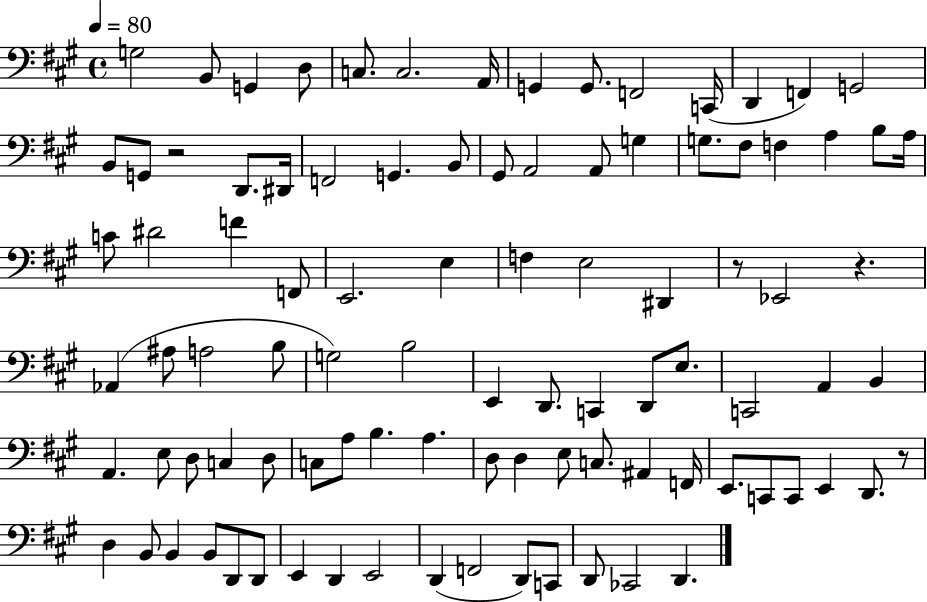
X:1
T:
M:C
L:1/8
Q:1/4=80
K:A clef=bass
=G,4 B,, =G,,2 D, | =C,3/2 =C,6 A,,/2 | =G,,2 =G,,3/2 =F,,4 (=C,,/2 | D,,2 =F,,2) =G,,4 |
B,, =G,, z4 D,,3/2 ^D,,/2 | =F,,4 =G,,3 B,, | G,, A,,4 A,, =G,2 | =G,3/2 F, =F,2 A,2 B, A,/2 |
=C ^D4 =F2 =F,, | E,,6 E,2 | =F,2 E,4 ^D,,2 | z _E,,4 z3 |
(_A,,2 ^A, =A,4 B, | =G,4) B,4 | E,,2 D,,3/2 =C,,2 D,, E,3/2 | =C,,4 A,,2 B,,2 |
A,,3 E, D, =C,2 D, | =C, A, B,3 A,3 | D, D,2 E, =C,3/2 ^A,,2 =F,,/2 | E,,3/2 =C,, =C,, E,,2 D,,3/2 z |
D,2 B,, B,,2 B,, D,, D,, | E,,2 D,,2 E,,4 | (D,,2 =F,,4 D,,) =C,, | D,, _C,,4 D,,3 |]